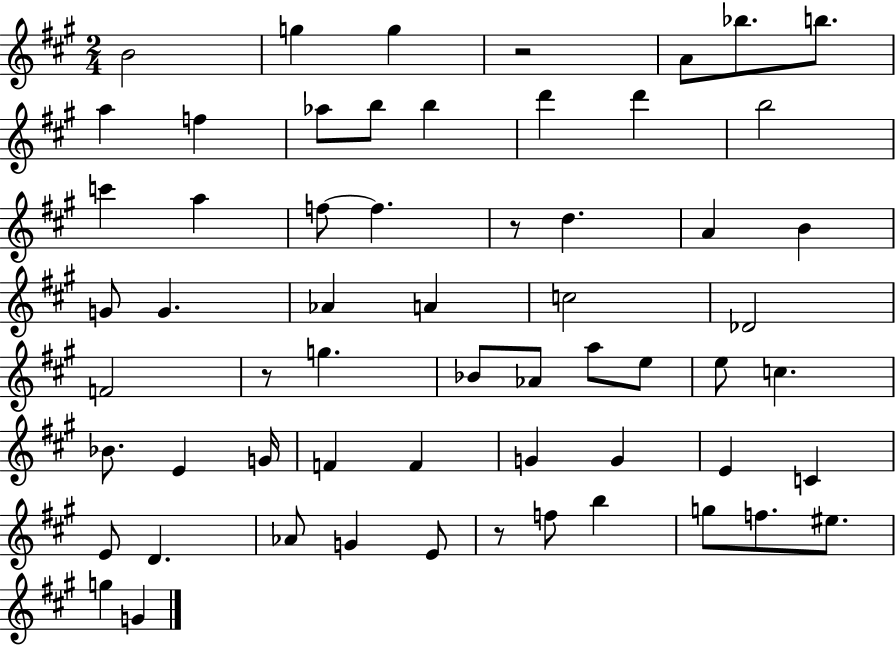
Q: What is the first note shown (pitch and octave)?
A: B4